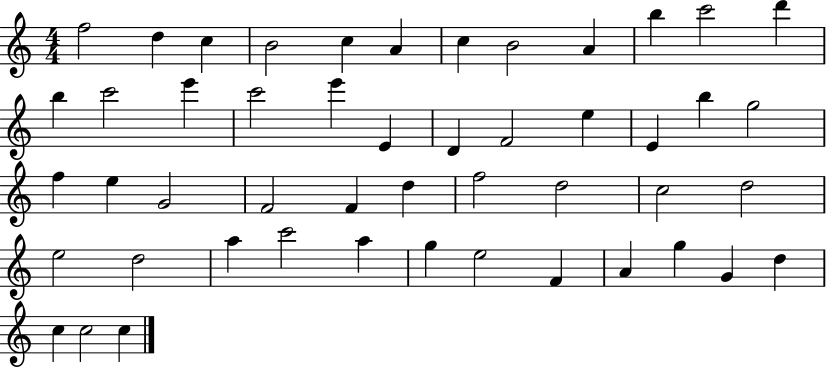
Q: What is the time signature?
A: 4/4